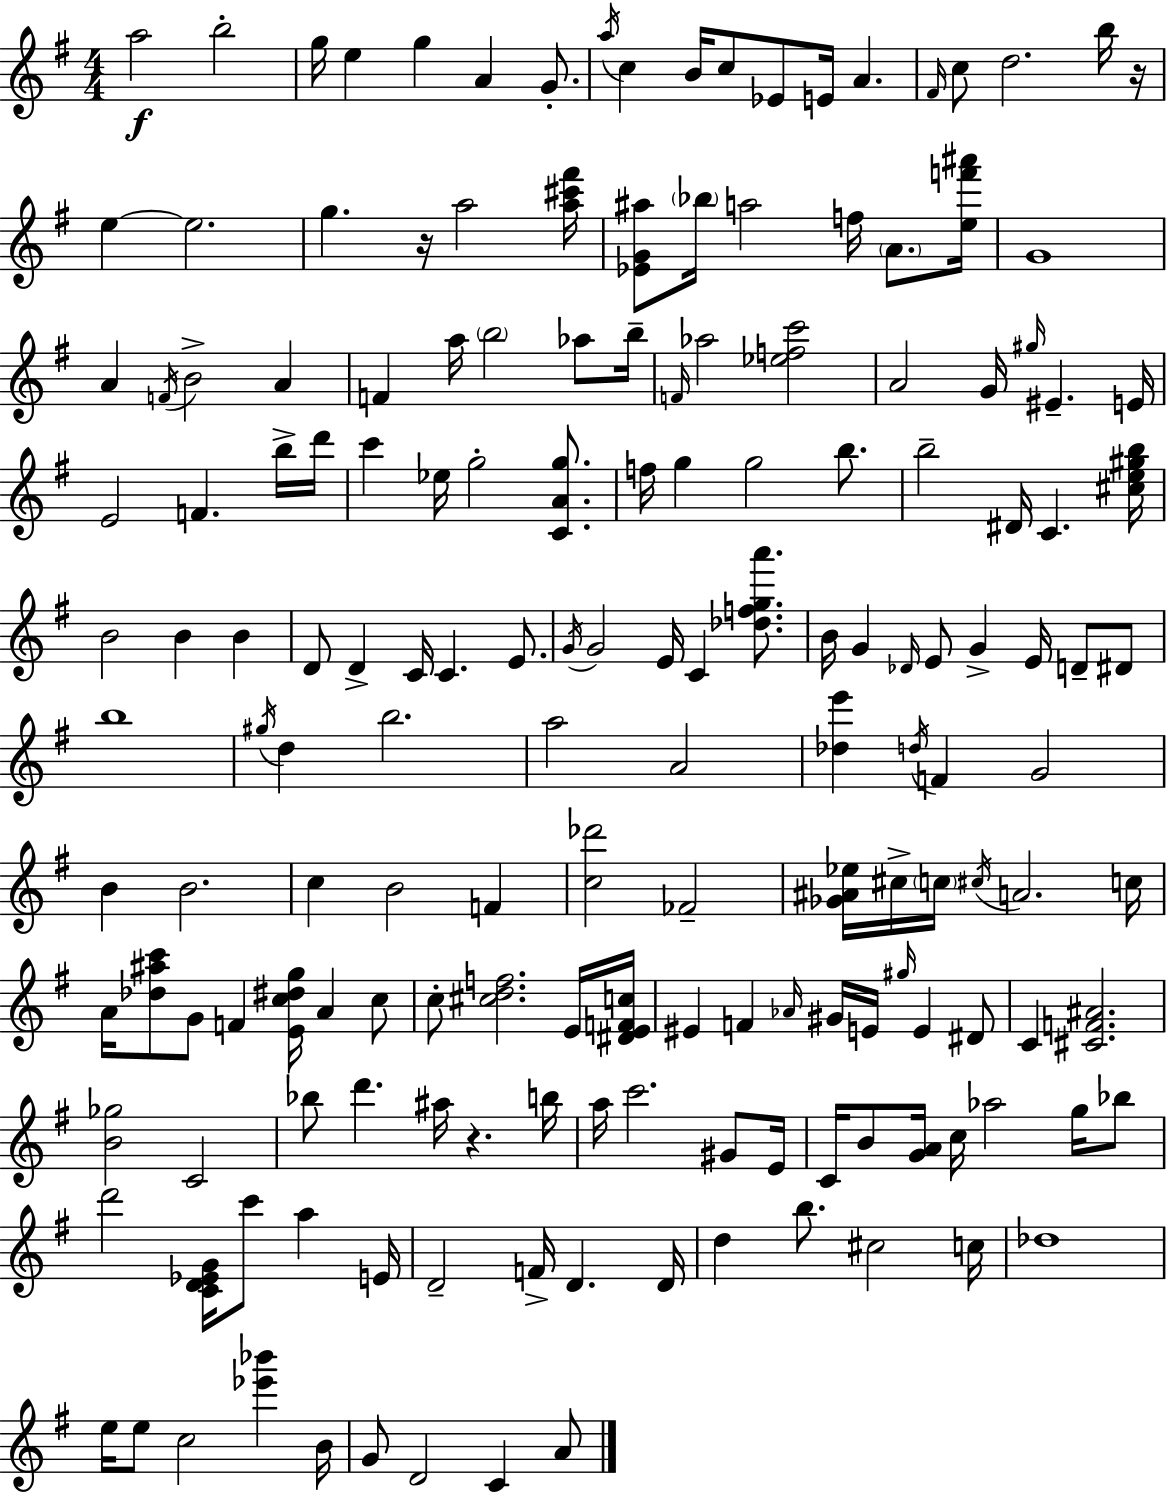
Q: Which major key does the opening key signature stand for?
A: G major